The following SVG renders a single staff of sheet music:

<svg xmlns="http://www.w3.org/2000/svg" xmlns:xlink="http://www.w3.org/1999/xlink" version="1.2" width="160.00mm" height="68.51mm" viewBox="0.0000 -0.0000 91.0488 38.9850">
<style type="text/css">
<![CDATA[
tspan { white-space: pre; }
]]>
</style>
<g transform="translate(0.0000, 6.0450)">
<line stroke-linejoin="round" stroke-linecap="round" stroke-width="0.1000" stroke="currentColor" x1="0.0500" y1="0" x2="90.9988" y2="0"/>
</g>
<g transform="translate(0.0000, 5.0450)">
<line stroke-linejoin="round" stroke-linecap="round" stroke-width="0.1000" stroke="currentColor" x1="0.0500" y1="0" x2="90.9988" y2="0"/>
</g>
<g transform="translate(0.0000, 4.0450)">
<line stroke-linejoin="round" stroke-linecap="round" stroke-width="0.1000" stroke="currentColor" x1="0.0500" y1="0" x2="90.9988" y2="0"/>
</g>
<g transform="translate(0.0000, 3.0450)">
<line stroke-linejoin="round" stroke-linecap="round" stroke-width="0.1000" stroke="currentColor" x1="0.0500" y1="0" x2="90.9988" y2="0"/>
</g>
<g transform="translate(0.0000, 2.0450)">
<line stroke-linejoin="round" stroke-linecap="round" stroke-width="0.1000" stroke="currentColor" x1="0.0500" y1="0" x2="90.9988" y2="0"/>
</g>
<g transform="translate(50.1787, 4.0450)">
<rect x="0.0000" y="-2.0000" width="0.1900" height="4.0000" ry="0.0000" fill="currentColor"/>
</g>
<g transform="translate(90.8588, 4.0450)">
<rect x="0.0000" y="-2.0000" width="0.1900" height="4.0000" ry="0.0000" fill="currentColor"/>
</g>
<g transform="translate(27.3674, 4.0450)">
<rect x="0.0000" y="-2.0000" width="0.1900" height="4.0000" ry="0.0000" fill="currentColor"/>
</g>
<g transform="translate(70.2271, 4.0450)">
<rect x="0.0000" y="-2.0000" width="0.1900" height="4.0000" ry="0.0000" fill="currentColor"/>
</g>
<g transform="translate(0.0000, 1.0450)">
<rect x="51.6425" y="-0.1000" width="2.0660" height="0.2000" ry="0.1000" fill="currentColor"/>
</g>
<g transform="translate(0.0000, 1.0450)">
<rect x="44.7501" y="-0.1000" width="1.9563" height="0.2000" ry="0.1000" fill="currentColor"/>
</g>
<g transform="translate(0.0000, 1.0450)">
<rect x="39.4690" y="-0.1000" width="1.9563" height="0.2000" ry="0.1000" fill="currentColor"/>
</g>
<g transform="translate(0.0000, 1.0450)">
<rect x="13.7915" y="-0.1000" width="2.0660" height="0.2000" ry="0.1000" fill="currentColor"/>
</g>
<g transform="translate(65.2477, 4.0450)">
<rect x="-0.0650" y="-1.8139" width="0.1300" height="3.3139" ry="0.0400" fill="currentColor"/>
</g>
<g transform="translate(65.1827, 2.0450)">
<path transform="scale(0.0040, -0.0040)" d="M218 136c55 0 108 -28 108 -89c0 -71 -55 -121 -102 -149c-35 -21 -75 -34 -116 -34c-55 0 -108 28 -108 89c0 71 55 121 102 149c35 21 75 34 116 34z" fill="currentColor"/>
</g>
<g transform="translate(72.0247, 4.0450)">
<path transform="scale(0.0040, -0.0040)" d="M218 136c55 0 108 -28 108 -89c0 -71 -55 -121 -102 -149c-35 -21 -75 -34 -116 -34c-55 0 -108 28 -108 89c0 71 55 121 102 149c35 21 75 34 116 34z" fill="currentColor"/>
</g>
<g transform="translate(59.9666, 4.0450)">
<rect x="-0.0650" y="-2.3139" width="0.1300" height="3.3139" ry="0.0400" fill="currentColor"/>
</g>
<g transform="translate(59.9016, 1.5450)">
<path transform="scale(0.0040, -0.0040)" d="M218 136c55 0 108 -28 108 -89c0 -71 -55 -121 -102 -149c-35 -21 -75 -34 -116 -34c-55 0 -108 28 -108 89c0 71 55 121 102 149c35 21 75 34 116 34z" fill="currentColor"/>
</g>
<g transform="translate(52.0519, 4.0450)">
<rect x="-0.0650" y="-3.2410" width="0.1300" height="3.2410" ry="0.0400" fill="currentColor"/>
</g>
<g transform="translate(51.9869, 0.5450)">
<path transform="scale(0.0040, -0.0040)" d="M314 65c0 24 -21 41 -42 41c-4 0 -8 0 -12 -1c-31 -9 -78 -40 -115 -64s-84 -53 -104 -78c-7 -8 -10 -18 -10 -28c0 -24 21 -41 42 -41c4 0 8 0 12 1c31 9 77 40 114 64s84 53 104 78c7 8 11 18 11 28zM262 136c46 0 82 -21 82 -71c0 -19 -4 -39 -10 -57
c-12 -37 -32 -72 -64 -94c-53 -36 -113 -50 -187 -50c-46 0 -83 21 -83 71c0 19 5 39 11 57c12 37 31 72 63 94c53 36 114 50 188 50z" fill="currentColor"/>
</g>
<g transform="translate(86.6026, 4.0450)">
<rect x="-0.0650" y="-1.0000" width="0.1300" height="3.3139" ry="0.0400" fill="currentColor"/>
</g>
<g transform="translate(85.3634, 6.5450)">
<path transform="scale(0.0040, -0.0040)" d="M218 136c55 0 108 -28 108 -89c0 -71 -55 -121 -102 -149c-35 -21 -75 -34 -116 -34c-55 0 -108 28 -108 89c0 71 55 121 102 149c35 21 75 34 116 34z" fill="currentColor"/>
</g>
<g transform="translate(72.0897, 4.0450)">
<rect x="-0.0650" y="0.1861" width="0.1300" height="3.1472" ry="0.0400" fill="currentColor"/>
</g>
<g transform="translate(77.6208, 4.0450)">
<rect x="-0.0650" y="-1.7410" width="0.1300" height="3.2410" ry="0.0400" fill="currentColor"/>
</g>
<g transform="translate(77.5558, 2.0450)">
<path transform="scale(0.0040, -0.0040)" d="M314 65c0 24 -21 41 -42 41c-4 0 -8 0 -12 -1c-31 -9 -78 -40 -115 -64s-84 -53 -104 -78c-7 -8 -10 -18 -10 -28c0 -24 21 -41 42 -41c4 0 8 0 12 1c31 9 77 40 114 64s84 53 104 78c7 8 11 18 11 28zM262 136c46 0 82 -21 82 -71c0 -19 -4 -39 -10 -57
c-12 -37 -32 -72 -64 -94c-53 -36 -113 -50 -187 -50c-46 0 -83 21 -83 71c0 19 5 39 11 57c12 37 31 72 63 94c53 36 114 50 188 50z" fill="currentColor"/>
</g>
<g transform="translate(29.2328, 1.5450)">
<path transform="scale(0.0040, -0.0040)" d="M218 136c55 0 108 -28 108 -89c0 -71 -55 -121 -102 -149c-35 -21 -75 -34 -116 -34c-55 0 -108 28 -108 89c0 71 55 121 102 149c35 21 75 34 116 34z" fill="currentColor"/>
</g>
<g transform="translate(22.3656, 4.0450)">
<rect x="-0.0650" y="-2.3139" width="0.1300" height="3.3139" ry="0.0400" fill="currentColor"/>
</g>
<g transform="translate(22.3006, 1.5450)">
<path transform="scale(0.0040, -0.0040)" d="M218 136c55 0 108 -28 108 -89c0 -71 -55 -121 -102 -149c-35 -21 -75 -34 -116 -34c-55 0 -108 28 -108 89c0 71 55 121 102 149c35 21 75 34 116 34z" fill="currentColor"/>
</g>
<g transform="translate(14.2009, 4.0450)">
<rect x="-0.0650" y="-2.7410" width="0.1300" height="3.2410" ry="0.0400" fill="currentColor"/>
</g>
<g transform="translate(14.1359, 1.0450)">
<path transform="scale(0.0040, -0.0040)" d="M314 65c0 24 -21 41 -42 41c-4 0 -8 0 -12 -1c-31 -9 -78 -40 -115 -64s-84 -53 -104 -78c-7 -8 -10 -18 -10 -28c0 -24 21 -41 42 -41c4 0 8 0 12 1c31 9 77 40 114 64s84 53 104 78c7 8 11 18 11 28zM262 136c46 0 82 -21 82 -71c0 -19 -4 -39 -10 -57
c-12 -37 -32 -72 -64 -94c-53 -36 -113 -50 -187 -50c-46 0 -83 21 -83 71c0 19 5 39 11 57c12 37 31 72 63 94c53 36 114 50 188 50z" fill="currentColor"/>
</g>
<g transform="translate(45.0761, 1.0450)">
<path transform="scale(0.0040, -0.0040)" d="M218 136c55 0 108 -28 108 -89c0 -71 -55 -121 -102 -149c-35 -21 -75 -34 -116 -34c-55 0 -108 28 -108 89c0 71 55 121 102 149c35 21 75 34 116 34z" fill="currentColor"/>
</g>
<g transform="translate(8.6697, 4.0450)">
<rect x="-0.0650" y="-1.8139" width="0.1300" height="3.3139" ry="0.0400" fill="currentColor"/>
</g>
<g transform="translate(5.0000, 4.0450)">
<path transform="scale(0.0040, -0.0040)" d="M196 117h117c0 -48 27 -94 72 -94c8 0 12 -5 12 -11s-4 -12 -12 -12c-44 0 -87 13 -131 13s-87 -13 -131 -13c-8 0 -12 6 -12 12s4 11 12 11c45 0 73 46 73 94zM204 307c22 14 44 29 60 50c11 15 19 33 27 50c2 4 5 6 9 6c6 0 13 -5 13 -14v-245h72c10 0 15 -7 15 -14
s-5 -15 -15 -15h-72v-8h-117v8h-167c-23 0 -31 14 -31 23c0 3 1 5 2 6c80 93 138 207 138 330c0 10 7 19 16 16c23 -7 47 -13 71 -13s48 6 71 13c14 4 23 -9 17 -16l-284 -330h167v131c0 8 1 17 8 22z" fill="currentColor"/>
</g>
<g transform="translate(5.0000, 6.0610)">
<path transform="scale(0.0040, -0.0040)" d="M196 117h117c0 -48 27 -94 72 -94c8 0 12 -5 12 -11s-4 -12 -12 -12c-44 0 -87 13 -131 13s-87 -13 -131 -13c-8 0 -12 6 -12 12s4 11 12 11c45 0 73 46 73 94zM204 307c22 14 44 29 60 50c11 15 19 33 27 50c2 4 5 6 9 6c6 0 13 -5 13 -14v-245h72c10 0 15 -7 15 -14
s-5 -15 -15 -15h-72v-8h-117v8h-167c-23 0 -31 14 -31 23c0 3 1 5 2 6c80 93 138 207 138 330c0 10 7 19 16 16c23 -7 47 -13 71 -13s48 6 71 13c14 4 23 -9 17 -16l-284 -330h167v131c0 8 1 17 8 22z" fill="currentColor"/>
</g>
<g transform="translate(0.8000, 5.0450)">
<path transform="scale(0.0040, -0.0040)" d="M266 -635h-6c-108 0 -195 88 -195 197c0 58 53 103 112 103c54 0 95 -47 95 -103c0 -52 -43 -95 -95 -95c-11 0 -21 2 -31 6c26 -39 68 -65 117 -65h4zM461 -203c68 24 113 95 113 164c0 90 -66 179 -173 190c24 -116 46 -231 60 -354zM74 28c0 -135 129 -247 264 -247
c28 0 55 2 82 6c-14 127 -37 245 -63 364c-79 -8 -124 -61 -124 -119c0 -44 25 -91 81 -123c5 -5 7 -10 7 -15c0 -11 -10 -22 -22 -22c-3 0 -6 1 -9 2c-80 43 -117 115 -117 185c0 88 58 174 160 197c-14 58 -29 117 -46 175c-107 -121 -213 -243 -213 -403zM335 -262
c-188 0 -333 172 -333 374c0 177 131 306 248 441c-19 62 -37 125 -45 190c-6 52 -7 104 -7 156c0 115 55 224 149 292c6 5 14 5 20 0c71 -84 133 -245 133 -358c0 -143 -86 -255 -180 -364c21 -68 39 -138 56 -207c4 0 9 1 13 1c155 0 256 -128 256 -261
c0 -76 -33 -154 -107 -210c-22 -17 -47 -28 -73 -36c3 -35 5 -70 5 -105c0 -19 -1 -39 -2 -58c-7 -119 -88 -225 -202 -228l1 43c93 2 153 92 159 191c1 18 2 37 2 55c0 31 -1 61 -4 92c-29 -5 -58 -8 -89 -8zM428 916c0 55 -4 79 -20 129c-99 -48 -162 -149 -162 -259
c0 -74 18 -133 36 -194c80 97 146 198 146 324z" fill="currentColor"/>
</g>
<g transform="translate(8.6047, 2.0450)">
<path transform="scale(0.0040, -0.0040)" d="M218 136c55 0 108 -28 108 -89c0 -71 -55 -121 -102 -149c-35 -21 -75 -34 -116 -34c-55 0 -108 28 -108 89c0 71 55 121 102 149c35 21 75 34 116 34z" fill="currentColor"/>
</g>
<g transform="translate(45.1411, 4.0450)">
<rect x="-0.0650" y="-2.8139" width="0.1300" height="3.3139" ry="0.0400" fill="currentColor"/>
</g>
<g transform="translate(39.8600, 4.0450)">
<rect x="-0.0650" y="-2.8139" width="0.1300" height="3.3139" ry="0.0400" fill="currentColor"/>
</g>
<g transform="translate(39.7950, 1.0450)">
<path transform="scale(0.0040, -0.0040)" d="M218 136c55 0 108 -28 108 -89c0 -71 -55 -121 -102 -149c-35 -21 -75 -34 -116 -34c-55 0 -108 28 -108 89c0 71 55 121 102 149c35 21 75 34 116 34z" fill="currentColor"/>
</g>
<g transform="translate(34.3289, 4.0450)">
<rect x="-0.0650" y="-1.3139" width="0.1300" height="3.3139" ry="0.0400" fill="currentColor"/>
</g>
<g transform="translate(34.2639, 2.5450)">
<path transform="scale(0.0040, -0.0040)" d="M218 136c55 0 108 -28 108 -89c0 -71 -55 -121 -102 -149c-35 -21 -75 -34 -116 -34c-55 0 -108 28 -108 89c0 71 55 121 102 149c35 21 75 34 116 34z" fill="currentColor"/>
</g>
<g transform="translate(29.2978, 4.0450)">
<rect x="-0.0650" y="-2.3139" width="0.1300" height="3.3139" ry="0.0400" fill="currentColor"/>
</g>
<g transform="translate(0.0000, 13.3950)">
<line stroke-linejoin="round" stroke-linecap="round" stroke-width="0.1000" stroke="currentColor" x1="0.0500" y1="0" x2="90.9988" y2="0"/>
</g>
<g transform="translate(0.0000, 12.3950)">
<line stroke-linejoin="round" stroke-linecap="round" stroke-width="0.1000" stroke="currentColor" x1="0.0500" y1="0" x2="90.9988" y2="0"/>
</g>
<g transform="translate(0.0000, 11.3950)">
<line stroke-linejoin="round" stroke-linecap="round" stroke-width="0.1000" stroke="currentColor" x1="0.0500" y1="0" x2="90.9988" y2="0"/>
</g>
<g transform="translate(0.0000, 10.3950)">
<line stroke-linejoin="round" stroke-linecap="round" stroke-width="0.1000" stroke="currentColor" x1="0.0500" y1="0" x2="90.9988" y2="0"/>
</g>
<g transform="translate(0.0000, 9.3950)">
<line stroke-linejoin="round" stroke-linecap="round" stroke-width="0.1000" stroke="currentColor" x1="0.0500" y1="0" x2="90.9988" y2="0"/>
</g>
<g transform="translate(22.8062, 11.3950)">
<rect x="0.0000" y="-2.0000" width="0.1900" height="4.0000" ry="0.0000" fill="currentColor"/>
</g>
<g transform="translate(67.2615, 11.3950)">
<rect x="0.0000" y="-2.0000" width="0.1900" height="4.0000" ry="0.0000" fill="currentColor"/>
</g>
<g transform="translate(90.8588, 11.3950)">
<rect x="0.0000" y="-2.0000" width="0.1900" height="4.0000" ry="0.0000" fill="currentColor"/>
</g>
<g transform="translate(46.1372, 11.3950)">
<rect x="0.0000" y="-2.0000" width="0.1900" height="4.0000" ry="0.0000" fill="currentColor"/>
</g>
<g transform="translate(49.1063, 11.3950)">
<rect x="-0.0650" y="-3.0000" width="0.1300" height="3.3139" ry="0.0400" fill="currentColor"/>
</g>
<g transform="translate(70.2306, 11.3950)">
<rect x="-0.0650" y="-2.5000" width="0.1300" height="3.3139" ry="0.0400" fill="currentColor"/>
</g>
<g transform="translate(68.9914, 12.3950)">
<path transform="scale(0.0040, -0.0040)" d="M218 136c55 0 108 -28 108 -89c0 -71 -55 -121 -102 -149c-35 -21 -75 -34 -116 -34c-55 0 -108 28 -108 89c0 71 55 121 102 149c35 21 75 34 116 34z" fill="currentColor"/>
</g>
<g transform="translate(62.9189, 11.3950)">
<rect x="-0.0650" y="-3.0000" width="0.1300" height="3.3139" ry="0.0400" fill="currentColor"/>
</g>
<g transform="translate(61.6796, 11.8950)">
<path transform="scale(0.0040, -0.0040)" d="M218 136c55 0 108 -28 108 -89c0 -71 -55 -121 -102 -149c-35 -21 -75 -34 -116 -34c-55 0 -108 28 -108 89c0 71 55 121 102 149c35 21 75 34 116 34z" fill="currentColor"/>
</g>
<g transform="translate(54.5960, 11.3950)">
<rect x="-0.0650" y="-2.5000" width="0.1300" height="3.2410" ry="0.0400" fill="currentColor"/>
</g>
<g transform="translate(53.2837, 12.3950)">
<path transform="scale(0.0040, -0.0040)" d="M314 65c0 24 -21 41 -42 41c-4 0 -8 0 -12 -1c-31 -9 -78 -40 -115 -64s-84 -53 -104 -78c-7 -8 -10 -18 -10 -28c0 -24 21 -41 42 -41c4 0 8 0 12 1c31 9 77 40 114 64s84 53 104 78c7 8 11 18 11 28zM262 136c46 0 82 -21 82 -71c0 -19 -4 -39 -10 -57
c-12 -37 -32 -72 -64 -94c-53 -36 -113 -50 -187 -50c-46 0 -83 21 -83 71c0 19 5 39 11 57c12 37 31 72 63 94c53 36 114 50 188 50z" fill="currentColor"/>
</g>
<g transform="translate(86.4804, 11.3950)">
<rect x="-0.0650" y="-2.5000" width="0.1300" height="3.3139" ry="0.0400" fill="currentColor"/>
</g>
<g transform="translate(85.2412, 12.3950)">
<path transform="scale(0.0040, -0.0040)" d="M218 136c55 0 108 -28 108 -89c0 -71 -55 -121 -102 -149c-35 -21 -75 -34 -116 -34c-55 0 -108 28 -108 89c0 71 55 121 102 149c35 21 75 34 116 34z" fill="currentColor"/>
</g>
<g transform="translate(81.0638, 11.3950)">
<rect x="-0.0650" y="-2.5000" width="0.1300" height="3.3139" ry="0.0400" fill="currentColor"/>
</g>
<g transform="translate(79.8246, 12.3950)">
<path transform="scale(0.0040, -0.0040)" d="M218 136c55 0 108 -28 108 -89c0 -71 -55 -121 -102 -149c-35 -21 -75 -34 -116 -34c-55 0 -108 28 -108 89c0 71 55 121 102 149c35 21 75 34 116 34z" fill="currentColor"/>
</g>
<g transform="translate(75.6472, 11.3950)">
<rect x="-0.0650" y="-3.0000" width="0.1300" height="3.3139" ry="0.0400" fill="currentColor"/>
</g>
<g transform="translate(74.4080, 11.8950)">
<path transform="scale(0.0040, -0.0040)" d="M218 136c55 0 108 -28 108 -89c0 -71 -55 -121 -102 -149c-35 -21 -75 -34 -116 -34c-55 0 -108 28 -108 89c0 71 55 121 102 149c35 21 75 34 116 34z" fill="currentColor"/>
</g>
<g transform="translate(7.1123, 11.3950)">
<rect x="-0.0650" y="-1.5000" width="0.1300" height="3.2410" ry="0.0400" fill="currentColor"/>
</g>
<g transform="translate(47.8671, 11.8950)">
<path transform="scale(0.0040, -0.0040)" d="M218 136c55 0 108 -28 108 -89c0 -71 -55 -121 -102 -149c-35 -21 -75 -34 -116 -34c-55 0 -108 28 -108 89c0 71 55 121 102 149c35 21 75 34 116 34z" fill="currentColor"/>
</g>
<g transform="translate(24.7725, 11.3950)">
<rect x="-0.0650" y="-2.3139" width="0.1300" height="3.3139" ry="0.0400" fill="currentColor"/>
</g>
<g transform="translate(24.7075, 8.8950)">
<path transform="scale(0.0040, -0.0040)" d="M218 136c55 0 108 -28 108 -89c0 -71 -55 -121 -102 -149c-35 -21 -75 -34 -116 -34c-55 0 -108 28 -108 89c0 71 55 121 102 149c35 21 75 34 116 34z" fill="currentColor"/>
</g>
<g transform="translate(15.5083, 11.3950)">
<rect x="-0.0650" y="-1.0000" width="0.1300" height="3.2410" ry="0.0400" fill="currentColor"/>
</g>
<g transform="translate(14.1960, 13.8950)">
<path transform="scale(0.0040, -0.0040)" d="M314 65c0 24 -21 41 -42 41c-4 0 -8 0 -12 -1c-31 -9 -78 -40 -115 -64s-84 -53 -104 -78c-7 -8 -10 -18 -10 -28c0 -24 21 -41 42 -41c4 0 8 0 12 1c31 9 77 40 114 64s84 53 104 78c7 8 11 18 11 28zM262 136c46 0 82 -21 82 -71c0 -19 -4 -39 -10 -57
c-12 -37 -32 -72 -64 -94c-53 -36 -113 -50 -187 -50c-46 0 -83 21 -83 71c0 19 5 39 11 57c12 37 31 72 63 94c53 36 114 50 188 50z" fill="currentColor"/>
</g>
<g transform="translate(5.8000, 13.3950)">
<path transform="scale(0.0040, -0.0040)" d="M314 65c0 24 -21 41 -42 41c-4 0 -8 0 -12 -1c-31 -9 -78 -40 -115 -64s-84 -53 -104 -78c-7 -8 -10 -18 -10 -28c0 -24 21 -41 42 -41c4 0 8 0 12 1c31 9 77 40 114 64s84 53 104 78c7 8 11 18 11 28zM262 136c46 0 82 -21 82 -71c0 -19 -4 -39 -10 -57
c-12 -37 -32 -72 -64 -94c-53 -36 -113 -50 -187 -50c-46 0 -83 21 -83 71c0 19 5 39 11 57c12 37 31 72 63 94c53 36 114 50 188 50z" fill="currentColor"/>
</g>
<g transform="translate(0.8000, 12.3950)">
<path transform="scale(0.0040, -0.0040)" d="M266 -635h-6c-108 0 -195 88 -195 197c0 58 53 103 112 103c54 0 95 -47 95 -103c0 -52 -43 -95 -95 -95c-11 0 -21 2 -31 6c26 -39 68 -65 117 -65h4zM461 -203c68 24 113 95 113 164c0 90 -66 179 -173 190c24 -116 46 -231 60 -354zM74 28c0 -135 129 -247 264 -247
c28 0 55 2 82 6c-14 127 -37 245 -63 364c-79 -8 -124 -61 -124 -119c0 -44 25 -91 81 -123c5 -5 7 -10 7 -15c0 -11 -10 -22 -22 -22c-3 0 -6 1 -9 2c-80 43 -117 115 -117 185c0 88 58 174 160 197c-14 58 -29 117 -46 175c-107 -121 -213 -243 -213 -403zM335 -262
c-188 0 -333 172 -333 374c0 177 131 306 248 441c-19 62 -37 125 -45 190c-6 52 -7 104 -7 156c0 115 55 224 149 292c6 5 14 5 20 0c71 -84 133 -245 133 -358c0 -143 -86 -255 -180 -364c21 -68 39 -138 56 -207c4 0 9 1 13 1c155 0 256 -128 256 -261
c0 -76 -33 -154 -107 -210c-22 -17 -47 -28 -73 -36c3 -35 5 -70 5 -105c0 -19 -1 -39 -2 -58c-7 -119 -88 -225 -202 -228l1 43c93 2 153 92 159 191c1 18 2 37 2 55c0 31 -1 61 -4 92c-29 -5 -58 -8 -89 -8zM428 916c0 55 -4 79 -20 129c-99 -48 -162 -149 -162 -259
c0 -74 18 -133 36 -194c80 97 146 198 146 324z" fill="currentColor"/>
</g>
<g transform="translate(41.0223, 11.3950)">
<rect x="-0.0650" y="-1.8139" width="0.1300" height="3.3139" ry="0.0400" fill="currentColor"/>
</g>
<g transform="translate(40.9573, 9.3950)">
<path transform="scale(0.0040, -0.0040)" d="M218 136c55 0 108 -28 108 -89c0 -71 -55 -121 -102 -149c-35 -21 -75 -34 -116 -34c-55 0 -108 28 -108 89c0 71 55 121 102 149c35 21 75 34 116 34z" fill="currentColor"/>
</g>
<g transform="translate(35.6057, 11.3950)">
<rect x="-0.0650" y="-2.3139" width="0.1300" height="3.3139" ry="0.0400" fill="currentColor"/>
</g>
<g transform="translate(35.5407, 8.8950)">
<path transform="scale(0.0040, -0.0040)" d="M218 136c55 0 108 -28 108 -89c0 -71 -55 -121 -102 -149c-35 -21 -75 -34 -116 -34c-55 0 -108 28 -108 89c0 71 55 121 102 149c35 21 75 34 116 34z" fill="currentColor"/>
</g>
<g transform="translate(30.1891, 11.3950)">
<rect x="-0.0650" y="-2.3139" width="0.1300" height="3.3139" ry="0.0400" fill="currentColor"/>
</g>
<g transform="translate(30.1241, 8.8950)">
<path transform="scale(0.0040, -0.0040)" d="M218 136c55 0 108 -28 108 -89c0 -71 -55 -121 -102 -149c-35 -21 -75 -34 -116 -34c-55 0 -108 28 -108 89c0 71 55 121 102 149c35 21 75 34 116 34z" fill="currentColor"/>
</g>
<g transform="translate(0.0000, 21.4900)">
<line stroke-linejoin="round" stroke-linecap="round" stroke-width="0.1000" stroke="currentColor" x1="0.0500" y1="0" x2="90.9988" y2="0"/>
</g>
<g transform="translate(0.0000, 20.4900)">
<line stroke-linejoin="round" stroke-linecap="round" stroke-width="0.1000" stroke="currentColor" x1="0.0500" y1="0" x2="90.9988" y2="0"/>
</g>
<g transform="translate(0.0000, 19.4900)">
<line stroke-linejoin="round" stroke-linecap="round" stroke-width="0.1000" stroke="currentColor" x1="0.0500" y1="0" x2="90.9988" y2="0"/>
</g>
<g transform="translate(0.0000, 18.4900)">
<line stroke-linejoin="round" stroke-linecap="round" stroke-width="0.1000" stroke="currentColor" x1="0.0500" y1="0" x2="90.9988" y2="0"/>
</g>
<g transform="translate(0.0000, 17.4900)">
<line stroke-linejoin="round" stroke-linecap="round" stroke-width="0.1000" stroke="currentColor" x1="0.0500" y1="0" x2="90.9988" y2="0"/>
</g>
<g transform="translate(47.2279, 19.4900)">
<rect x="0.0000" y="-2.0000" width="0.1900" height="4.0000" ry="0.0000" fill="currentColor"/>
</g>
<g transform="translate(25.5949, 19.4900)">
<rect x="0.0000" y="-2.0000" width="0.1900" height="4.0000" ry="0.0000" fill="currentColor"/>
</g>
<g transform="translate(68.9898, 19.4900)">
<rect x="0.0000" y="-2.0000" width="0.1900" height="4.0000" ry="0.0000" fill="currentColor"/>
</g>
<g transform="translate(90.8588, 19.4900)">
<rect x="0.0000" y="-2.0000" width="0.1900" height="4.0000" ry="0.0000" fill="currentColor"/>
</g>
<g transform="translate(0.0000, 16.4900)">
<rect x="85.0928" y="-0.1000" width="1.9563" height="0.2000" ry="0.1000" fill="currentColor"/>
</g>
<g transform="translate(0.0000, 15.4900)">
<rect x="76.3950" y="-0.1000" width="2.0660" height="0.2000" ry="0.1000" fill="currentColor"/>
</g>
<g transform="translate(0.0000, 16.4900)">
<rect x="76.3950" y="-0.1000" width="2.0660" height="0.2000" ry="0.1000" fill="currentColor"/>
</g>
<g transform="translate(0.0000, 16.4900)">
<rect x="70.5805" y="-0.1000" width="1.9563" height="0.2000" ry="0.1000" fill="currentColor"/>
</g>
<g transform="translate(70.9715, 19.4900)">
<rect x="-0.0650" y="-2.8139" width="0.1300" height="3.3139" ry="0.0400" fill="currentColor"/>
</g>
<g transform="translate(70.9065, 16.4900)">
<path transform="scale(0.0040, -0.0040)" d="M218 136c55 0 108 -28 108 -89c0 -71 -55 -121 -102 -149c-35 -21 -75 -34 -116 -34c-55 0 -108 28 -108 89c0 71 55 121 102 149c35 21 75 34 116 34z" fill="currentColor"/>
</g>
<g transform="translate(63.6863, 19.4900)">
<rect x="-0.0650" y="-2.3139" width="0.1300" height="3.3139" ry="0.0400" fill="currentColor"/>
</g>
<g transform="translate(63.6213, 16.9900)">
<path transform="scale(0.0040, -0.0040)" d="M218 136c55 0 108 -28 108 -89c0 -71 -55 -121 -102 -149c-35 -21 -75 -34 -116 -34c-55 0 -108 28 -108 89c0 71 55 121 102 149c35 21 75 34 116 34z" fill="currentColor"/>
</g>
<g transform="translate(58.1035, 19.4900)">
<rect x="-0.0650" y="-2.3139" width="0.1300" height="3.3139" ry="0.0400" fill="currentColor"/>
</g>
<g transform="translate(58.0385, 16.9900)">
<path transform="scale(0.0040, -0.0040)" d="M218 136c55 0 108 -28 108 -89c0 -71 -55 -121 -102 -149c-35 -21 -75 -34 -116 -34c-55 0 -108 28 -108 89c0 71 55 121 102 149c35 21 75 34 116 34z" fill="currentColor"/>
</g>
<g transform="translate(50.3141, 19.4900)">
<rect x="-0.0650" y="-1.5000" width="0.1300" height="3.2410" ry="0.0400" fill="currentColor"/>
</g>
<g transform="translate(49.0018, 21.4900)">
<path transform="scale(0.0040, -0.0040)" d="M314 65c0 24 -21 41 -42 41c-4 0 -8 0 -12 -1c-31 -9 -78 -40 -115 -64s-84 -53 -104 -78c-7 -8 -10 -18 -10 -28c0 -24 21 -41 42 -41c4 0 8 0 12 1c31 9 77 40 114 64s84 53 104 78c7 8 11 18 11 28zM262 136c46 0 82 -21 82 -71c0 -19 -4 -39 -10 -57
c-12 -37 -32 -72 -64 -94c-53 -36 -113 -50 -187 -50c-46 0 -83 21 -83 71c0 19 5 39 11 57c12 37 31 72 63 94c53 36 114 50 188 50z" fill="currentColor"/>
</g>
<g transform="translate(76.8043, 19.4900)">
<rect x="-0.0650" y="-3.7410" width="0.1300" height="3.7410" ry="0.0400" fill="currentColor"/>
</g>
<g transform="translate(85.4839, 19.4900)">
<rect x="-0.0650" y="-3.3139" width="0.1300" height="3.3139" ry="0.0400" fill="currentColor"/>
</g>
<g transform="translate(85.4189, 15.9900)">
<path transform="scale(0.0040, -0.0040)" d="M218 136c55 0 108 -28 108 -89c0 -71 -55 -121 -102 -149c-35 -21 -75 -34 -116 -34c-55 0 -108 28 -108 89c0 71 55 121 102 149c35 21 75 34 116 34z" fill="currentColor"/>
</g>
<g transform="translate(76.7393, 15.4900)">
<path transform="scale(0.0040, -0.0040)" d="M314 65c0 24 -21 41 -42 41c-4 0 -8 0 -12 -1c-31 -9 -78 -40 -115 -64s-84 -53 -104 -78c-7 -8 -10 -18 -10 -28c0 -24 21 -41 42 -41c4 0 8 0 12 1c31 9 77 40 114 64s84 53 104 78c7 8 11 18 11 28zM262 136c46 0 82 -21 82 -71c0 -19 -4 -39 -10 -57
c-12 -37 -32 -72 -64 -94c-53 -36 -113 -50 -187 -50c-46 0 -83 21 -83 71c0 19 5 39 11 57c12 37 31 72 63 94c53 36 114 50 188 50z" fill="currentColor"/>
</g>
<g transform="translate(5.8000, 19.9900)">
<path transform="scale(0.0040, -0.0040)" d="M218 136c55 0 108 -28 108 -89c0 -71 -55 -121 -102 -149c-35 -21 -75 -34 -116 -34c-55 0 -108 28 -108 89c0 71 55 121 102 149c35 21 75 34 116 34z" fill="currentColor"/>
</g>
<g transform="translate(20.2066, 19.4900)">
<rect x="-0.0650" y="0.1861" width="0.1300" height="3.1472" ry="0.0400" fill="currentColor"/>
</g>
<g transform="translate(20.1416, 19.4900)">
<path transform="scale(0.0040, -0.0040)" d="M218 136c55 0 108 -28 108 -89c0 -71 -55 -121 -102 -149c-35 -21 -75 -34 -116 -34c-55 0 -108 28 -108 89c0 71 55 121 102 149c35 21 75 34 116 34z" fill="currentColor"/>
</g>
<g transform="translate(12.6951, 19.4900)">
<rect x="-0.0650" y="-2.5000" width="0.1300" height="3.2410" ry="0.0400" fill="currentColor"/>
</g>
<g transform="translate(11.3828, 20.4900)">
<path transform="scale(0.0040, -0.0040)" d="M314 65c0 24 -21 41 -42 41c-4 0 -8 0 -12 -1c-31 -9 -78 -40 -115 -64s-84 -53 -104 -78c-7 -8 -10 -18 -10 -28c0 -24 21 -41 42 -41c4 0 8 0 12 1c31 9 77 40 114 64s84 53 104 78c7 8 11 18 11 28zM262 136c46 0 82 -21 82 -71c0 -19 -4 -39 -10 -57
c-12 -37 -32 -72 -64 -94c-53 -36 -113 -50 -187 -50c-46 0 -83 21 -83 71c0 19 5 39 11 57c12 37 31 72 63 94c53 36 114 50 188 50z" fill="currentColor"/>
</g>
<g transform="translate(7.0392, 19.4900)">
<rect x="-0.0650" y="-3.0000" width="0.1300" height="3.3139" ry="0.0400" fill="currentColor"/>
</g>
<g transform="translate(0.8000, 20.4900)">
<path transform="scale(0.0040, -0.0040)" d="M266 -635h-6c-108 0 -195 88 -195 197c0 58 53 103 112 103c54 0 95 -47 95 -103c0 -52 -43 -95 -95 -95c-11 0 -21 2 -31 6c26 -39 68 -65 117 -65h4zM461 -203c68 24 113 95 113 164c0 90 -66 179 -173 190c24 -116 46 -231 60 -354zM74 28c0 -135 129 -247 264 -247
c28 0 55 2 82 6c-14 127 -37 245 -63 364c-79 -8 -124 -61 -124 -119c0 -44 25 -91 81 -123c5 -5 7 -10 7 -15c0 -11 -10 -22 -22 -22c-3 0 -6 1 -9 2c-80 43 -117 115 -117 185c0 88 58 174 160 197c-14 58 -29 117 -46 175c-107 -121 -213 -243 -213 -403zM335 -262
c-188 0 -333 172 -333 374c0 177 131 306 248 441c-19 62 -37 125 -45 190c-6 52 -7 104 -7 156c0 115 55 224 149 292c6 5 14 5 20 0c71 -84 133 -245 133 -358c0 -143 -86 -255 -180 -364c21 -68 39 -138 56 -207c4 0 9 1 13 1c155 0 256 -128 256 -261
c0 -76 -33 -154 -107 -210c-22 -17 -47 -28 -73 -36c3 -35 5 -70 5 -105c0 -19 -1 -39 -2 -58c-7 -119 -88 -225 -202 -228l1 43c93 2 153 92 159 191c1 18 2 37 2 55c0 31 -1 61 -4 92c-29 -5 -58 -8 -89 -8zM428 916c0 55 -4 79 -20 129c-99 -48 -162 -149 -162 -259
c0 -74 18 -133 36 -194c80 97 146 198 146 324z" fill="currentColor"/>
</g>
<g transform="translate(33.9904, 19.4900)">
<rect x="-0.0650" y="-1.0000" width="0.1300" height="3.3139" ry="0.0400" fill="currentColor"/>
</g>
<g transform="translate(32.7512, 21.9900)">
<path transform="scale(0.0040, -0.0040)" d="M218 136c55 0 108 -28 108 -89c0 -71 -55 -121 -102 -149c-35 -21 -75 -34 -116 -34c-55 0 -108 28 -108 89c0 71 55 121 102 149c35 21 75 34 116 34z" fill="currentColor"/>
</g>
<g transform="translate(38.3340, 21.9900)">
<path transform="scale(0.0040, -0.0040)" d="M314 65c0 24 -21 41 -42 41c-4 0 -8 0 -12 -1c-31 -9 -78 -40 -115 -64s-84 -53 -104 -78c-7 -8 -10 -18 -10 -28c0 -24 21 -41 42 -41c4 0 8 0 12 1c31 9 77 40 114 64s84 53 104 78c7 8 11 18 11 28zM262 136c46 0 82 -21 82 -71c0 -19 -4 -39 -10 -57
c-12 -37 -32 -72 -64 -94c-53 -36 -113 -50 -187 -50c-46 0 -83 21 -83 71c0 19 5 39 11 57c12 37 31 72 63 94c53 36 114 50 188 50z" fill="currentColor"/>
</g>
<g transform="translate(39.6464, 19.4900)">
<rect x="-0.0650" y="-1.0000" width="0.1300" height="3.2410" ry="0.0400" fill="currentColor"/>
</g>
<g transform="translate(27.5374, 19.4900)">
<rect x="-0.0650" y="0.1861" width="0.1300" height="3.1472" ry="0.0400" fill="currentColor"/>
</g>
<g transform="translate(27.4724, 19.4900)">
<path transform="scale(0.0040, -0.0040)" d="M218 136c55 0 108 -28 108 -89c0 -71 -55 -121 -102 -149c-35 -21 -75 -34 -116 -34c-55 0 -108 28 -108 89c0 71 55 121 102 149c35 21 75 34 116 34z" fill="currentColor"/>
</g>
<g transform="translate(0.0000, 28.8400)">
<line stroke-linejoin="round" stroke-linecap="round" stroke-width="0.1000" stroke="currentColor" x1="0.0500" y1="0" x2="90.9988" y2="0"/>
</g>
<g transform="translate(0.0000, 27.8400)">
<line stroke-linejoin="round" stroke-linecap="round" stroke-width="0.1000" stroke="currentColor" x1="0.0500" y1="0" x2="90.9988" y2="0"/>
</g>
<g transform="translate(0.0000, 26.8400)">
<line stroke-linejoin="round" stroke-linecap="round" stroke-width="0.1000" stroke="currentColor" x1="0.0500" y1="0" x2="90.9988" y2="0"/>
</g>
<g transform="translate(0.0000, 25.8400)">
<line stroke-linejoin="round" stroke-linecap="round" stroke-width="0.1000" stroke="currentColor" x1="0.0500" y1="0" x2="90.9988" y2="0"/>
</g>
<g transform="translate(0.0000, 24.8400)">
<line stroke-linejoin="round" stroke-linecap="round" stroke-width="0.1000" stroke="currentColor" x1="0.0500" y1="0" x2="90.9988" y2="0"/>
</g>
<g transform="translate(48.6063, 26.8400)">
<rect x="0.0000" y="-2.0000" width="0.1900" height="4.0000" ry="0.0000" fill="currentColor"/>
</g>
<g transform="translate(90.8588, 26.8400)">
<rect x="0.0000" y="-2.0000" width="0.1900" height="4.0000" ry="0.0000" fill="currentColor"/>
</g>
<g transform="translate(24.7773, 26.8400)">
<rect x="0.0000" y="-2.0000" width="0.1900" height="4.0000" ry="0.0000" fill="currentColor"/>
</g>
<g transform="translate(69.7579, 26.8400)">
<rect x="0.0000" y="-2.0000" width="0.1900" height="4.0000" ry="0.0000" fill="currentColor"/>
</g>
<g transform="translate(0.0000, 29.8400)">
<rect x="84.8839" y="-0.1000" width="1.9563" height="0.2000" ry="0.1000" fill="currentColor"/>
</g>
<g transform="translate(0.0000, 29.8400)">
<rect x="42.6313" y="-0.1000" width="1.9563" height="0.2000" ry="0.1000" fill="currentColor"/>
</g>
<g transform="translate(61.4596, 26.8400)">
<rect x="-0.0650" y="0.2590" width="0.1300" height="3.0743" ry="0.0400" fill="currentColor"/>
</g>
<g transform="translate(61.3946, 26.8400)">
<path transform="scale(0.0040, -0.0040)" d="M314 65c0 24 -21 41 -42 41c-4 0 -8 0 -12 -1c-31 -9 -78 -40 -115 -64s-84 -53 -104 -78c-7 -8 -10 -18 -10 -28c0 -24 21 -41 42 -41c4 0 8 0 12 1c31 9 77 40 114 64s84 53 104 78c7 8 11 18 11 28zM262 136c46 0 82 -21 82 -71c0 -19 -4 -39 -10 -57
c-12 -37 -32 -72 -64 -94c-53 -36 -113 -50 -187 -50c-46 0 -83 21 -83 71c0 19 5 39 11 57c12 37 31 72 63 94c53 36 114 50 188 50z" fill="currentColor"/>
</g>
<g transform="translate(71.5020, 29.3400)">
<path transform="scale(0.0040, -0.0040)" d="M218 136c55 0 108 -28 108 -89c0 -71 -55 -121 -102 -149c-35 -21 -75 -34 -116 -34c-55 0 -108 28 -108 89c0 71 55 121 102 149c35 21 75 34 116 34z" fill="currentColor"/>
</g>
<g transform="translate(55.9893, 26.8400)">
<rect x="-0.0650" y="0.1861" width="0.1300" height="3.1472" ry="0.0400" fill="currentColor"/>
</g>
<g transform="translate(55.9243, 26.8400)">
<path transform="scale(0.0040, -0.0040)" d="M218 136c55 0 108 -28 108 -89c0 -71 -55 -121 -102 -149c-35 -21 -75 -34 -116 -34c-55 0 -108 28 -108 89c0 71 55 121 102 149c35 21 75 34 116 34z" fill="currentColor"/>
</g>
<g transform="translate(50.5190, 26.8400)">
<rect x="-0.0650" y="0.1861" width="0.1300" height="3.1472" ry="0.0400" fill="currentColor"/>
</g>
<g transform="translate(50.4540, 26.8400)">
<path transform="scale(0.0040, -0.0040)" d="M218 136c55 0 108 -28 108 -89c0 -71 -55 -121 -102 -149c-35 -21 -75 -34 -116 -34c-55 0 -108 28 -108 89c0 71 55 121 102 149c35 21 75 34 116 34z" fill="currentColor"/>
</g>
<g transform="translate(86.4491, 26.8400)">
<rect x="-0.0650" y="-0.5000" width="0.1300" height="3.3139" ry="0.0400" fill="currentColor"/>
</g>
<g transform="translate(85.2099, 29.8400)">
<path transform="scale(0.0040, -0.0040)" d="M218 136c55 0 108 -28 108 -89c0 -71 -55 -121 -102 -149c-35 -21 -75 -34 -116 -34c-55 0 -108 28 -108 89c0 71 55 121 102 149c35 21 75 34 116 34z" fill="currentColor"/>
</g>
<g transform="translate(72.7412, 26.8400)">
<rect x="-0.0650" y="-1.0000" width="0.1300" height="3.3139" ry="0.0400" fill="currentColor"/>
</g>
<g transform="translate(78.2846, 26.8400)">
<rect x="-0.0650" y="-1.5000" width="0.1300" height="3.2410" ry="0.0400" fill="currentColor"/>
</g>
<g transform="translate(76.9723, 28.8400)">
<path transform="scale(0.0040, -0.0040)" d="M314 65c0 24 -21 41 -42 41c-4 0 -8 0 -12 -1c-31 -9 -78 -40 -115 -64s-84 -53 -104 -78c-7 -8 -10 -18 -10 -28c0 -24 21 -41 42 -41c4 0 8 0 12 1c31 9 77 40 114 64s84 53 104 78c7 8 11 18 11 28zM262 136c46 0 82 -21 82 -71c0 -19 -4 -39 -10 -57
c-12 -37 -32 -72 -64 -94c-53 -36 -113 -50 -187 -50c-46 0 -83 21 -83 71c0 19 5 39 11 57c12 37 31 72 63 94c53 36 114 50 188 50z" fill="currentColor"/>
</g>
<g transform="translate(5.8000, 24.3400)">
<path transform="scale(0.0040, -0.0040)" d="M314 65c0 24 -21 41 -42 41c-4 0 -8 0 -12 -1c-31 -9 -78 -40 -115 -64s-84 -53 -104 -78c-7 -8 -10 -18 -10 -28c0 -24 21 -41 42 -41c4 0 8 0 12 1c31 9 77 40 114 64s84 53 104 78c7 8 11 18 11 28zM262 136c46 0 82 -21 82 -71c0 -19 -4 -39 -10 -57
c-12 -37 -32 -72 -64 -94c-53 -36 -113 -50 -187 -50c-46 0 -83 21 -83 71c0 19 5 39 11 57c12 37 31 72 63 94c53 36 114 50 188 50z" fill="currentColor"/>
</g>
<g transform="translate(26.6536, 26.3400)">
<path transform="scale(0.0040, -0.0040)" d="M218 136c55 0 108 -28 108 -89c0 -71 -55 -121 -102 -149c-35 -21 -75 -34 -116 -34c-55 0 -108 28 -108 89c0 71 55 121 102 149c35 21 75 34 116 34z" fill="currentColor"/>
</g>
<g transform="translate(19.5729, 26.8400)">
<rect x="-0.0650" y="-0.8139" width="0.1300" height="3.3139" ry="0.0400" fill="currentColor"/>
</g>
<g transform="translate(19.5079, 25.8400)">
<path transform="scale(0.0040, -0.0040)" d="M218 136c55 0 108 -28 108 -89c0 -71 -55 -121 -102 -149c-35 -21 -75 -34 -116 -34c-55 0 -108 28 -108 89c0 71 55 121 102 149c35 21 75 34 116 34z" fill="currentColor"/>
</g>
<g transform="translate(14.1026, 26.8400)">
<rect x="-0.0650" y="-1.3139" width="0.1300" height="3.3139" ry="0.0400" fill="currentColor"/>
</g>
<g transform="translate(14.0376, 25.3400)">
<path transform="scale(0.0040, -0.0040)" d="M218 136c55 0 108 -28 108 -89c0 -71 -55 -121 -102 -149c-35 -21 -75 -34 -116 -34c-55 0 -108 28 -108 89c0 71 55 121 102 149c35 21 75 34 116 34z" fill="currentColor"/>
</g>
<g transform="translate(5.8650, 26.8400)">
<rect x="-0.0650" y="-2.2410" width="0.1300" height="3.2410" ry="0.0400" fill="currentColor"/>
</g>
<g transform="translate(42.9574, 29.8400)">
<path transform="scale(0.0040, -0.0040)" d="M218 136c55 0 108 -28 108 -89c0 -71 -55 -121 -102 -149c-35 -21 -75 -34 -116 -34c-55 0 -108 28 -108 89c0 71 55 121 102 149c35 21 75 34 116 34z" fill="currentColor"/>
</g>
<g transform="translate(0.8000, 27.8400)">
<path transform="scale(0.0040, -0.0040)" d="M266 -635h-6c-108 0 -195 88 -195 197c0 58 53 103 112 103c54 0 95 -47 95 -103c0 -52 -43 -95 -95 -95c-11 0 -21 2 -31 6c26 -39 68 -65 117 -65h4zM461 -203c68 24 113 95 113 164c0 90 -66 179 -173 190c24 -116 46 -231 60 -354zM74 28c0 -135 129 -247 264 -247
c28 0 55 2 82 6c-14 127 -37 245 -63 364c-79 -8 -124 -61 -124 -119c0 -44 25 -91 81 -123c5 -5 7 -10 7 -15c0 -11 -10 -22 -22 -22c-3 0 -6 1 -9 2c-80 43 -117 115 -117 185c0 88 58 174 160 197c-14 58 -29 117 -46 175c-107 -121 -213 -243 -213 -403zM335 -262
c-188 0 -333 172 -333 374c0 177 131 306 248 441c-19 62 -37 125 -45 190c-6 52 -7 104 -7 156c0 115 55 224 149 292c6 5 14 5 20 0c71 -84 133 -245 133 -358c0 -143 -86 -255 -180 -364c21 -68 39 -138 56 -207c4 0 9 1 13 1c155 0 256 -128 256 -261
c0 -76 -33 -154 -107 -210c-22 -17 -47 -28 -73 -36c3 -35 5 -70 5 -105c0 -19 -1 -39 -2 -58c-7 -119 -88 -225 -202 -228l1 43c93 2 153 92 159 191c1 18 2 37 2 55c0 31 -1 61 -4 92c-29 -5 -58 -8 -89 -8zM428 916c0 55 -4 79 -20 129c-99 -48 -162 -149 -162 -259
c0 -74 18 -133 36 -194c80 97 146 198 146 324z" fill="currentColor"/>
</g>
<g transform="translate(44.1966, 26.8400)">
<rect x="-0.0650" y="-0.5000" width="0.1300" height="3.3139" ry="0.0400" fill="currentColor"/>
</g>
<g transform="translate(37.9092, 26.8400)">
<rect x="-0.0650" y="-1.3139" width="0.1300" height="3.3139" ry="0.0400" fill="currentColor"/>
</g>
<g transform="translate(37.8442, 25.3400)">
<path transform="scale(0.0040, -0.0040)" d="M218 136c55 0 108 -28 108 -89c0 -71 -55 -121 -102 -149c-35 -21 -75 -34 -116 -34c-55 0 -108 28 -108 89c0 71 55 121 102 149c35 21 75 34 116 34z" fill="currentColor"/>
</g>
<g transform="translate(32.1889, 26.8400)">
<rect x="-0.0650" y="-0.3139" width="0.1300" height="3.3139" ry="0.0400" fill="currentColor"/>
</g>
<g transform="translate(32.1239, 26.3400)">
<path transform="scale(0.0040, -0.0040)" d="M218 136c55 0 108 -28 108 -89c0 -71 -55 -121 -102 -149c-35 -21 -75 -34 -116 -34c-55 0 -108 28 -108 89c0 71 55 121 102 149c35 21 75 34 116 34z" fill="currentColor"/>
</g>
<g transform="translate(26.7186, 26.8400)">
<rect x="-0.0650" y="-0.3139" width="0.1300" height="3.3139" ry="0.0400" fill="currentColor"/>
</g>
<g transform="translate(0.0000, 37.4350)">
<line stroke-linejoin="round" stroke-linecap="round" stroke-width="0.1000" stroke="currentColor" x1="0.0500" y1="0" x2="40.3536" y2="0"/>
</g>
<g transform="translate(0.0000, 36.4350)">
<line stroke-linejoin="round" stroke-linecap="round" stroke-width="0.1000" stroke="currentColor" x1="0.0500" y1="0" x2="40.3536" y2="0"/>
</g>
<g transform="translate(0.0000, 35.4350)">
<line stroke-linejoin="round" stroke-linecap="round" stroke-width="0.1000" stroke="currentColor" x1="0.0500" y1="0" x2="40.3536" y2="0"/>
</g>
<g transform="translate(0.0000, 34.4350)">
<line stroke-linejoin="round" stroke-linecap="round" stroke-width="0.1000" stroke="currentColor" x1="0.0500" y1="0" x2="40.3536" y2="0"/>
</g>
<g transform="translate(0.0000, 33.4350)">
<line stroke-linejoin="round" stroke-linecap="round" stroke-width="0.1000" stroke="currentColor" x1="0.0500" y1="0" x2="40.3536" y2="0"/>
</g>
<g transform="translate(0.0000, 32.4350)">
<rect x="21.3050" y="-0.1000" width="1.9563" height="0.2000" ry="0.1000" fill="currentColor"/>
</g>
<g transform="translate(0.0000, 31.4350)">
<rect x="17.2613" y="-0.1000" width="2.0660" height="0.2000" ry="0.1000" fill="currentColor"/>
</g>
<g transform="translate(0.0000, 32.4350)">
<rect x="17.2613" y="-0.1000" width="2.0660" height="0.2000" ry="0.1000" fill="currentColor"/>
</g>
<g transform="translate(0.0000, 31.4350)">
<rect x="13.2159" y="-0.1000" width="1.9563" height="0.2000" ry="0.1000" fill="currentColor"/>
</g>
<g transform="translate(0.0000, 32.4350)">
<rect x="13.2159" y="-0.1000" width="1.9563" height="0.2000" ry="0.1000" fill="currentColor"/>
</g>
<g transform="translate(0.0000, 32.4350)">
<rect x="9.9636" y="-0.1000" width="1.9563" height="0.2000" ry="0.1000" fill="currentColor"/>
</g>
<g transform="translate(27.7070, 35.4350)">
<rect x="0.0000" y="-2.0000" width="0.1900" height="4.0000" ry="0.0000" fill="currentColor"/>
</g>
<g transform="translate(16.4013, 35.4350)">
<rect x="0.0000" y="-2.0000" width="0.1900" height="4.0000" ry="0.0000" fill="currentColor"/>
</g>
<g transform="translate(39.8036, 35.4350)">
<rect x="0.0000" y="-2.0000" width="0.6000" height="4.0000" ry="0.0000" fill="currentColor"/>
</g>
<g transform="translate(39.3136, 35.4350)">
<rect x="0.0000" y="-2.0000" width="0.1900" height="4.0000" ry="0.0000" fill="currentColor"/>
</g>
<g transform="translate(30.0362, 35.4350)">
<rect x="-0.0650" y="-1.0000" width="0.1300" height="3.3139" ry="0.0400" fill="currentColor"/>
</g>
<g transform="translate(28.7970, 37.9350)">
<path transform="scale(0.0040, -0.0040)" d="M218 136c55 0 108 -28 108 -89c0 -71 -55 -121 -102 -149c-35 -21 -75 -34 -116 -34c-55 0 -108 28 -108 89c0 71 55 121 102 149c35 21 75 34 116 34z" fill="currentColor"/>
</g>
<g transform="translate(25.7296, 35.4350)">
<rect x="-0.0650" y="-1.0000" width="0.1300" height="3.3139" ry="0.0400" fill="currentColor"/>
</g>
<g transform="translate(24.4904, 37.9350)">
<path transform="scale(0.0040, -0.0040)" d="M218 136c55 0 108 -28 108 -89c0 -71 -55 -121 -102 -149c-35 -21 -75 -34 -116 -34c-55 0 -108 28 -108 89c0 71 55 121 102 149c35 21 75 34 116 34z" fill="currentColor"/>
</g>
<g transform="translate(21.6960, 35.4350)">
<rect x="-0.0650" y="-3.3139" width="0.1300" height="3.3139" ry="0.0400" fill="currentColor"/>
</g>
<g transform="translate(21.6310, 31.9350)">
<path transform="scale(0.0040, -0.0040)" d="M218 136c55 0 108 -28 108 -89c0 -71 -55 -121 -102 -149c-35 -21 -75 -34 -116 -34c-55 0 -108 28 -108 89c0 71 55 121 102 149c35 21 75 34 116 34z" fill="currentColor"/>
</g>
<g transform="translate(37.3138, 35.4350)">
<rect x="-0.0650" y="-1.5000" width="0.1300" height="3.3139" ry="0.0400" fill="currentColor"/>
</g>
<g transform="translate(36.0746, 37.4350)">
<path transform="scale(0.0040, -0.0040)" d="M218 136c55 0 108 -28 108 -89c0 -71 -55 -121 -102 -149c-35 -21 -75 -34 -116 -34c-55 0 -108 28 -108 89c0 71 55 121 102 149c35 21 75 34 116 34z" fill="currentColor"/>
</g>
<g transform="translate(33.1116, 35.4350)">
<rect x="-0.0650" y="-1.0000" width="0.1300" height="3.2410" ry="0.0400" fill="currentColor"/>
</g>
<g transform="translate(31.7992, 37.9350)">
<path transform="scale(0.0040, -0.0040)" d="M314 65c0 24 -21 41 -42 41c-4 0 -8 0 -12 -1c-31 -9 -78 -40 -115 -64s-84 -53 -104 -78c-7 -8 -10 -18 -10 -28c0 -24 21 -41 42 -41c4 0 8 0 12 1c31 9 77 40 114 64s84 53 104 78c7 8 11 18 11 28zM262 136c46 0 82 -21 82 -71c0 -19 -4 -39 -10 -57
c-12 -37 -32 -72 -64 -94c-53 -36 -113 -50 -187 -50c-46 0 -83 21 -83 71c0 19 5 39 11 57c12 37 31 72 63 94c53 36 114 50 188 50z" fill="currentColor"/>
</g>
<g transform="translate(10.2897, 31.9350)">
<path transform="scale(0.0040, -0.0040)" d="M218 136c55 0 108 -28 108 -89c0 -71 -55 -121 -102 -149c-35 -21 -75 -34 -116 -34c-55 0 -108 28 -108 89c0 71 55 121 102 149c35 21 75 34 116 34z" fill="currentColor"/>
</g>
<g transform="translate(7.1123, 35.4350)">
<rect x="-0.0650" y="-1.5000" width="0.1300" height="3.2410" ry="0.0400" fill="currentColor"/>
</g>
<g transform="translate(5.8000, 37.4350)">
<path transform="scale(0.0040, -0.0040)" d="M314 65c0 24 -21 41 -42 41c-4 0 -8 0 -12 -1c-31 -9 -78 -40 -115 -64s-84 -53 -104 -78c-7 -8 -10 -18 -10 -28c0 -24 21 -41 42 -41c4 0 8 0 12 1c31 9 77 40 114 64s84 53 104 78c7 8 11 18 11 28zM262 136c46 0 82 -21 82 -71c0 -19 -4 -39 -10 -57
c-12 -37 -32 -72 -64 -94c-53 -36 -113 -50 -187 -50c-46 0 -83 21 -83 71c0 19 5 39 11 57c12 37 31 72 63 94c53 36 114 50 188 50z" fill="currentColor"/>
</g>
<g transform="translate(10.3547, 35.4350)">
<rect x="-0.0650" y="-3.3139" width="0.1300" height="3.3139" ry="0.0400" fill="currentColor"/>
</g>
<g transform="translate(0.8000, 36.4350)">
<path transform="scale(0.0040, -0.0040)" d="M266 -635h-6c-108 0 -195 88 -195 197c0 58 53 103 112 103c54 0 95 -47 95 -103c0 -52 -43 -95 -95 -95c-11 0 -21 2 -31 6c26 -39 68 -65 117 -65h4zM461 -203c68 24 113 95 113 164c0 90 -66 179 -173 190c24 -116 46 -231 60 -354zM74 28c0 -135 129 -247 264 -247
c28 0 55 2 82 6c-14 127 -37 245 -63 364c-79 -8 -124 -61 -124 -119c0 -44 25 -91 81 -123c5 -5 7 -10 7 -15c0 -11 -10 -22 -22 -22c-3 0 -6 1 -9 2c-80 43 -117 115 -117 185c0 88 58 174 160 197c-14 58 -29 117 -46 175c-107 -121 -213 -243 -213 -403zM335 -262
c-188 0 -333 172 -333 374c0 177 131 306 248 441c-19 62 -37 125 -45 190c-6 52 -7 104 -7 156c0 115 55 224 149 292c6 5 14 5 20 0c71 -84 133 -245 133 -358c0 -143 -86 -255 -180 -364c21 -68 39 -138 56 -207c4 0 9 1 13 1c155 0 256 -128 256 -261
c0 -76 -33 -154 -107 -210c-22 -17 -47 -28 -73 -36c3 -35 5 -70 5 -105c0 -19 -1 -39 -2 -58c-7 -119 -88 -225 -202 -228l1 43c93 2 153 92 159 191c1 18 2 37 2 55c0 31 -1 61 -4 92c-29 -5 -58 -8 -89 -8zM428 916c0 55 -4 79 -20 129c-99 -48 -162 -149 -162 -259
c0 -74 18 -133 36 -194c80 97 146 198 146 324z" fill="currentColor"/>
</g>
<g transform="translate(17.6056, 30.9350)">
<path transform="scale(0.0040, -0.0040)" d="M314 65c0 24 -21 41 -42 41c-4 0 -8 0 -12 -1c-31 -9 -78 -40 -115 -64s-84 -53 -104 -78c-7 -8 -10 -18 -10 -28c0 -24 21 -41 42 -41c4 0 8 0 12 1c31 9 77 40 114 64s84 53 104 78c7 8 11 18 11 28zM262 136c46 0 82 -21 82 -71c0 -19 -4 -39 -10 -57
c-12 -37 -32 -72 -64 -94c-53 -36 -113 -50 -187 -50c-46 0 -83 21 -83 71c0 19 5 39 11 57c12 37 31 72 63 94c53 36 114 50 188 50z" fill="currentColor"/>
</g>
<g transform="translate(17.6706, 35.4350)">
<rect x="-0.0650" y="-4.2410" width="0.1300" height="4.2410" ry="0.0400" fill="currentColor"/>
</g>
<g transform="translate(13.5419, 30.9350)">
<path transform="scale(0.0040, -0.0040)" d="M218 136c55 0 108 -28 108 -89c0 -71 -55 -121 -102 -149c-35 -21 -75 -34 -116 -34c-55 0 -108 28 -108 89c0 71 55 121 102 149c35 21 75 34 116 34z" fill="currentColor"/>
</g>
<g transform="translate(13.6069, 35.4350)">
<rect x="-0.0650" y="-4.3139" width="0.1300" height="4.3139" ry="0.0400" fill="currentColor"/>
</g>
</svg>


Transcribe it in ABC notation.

X:1
T:
M:4/4
L:1/8
K:C
f2 a4 g2 | g2 e2 a2 a2 | b4 g2 f2 | B2 f4 D2 |
E4 D4 | g2 g2 g2 f2 | A2 G4 A2 | G2 A2 G2 G2 |
A2 G4 B2 | B2 D2 D4 | E4 g2 g2 | a2 c'4 b2 |
g4 e2 d2 | c2 c2 e2 C2 | B2 B2 B4 | D2 E4 C2 |
E4 b2 d'2 | d'4 b2 D2 | D2 D4 E2 |]